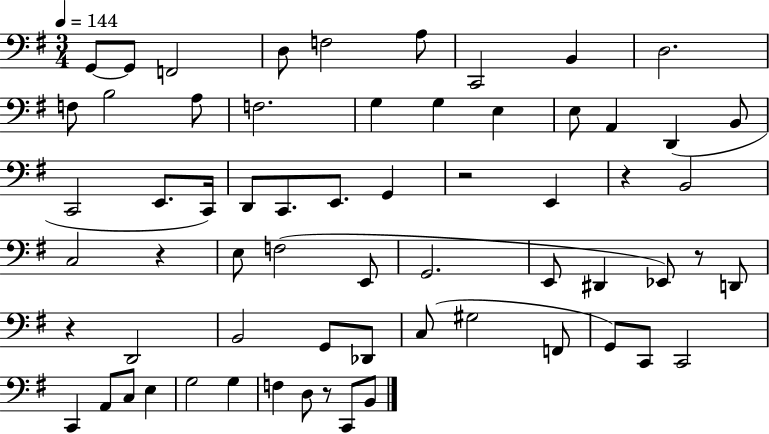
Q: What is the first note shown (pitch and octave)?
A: G2